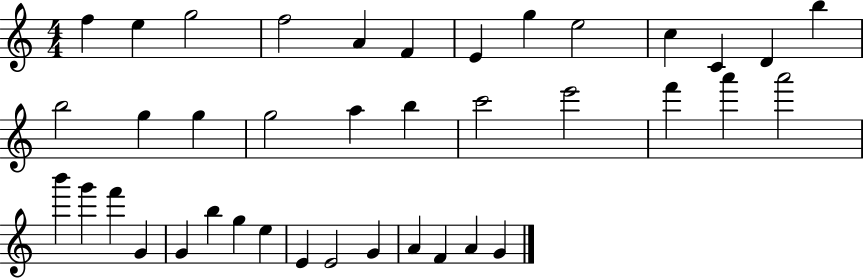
{
  \clef treble
  \numericTimeSignature
  \time 4/4
  \key c \major
  f''4 e''4 g''2 | f''2 a'4 f'4 | e'4 g''4 e''2 | c''4 c'4 d'4 b''4 | \break b''2 g''4 g''4 | g''2 a''4 b''4 | c'''2 e'''2 | f'''4 a'''4 a'''2 | \break b'''4 g'''4 f'''4 g'4 | g'4 b''4 g''4 e''4 | e'4 e'2 g'4 | a'4 f'4 a'4 g'4 | \break \bar "|."
}